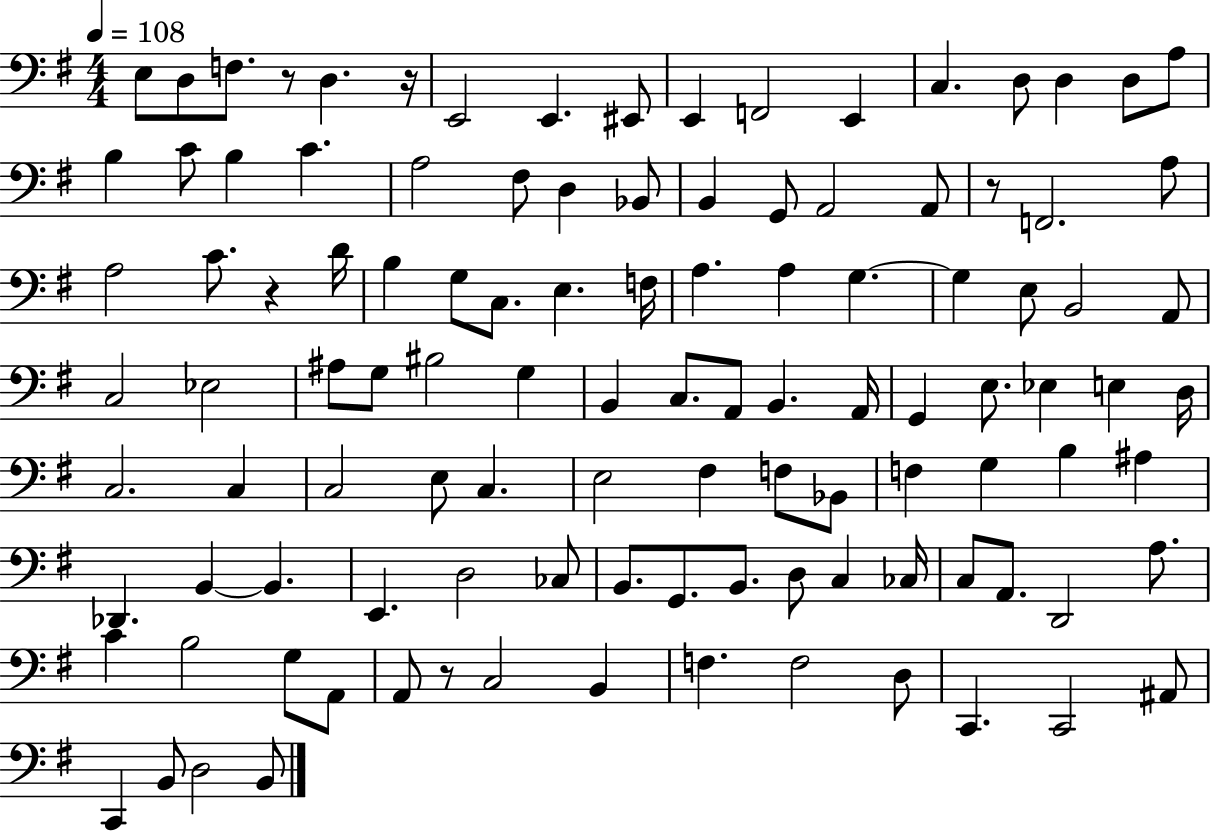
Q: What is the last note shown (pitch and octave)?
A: B2